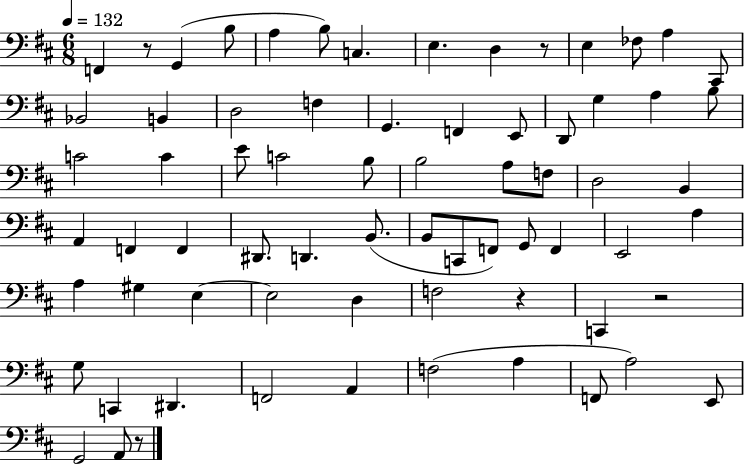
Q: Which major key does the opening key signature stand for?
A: D major